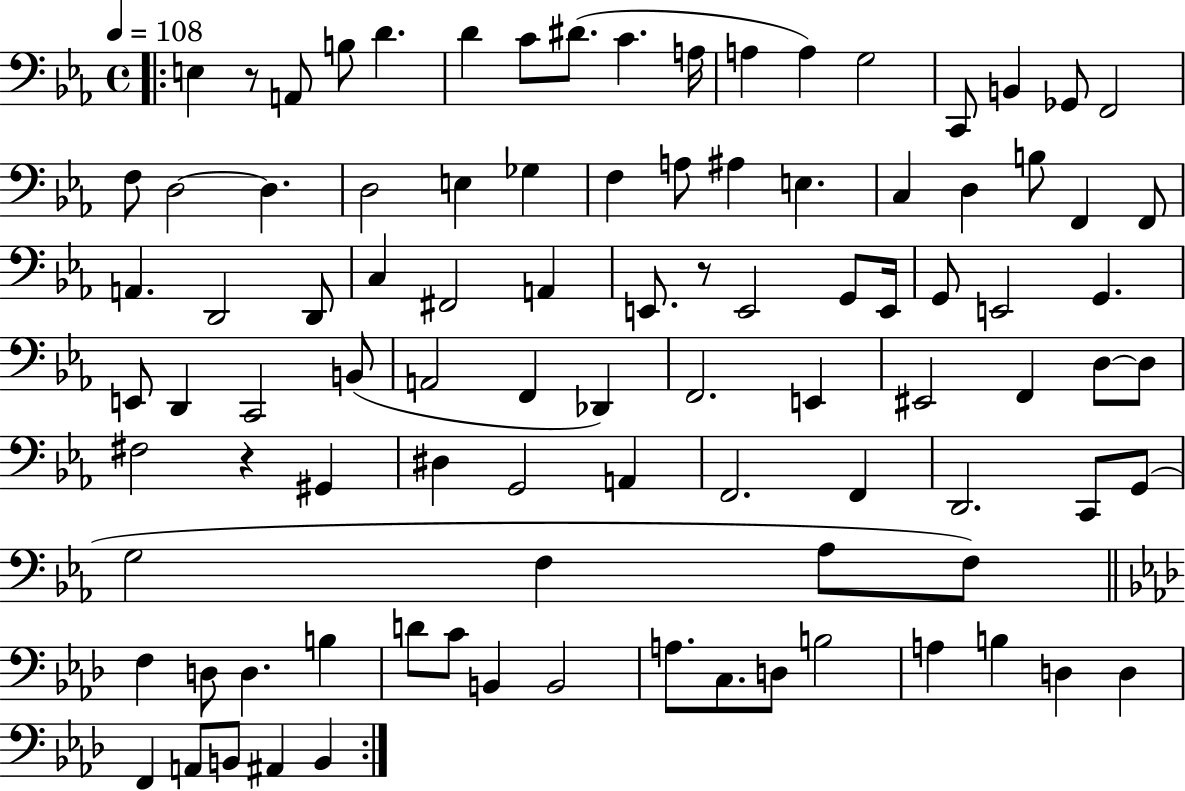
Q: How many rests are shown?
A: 3